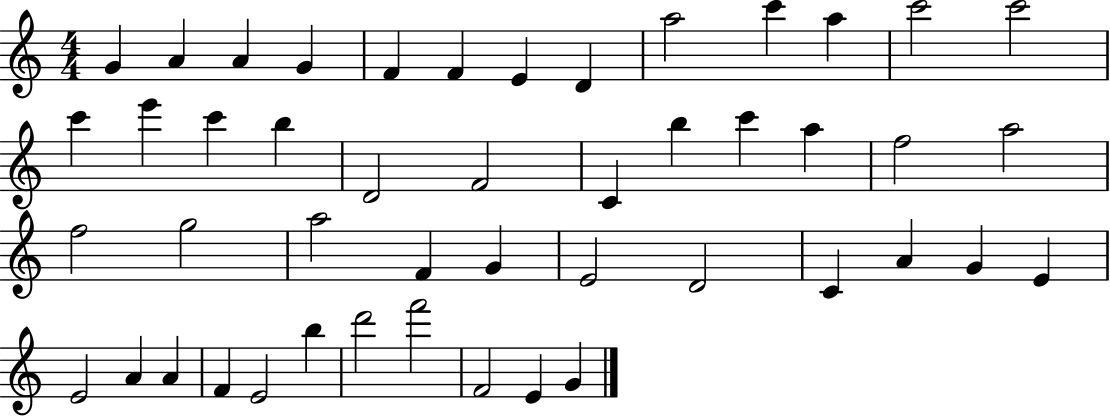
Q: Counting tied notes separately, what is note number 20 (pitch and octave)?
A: C4